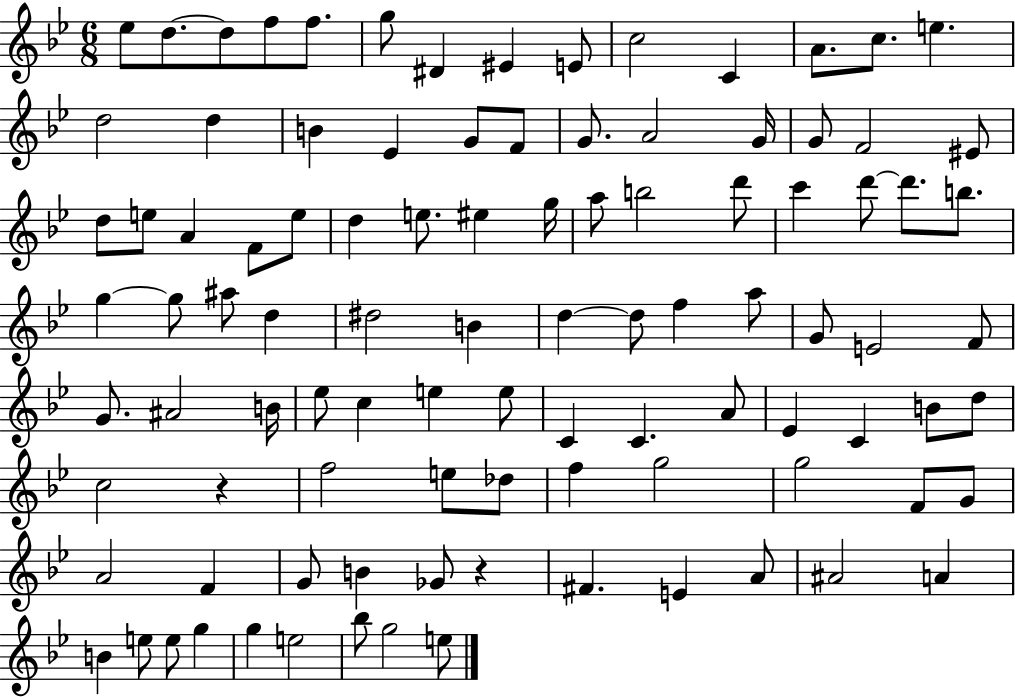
X:1
T:
M:6/8
L:1/8
K:Bb
e d3/2- d f f3/2 | g ^D2 ^E2 =E | c4 C2 | A3/2 c3/2 =e3 |
d4 d2 | =B2 E2 G F | G3/2 A4 G/2 | G F4 ^E |
d =e A2 F =e | d2 =e3/2 ^e2 g/2 | a =b4 d' | c'2 d'- d'3/2 =b3/2 |
g2- g ^a d2 | ^d4 =B2 | d2- d f2 a | G =E4 F |
G3/2 ^A4 =B/2 | e c2 =e2 =e | C2 C3 A | E2 C2 =B d |
c4 z2 | f4 =e _d | f2 g4 | g4 F G |
A4 F2 | G =B2 _G z2 | ^F3 =E2 A | ^A4 =A2 |
=B2 =e =e g2 | g2 =e4 | b g4 =e |]